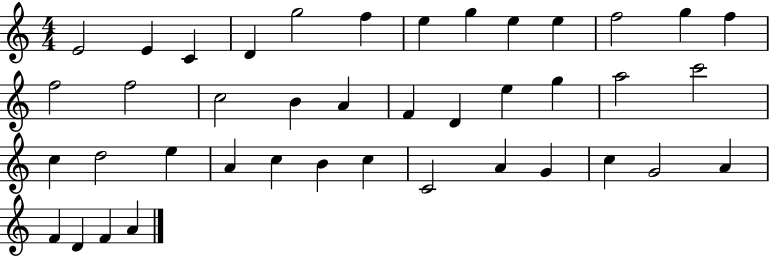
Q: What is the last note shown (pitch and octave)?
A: A4